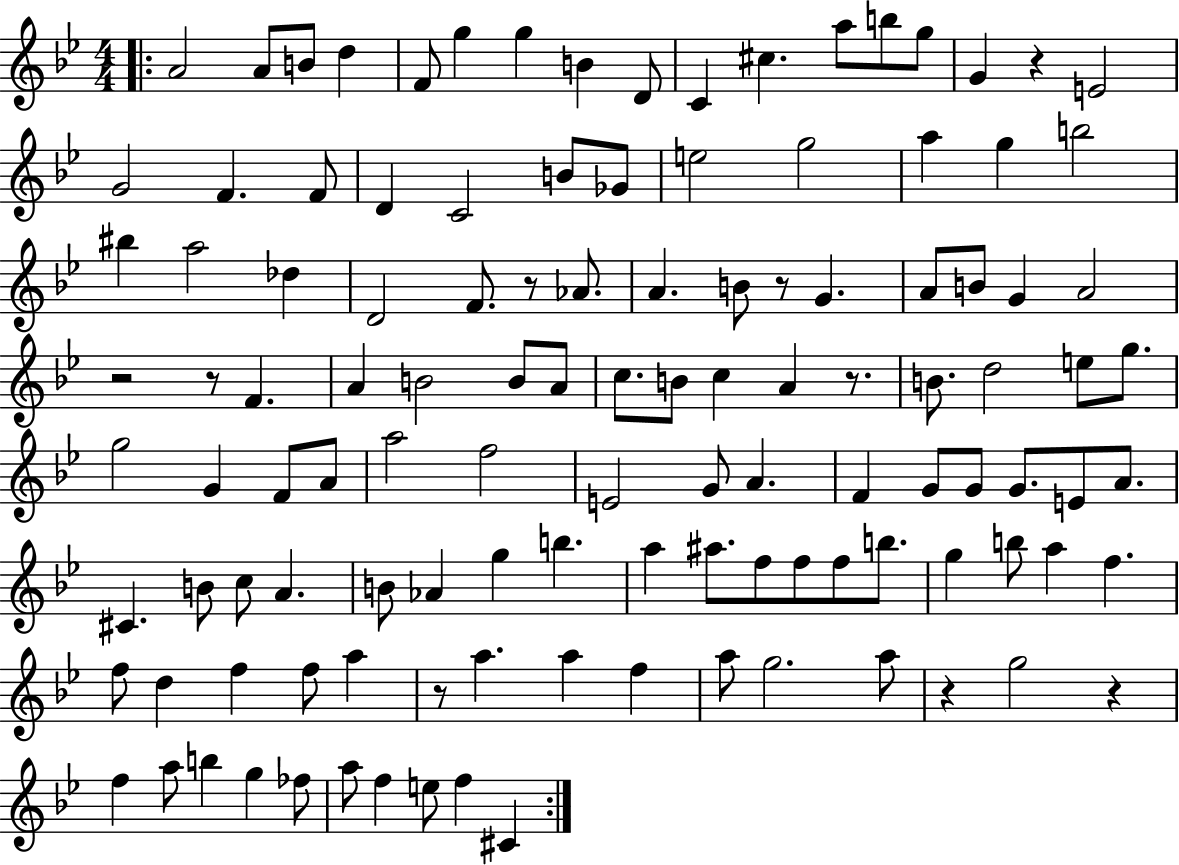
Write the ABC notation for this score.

X:1
T:
M:4/4
L:1/8
K:Bb
|: A4 A =B d2 | F g2 g2 =B2 D | C2 ^c3 a =b g | G2 z2 =E4 |
G4 F3 F | D2 C4 =B _G | =e4 g4 | a2 g2 =b4 |
^b2 a4 _d2 | D4 F3/2 z _A3/2 | A3 =B z G3 | A =B G2 A4 |
z4 z F3 | A2 =B4 =B A | c3/2 =B c2 A2 z3/2 | =B3/2 d4 =e g3/2 |
g4 G2 F A | a4 f4 | =E4 G A3 | F2 G G G3/2 =E A3/2 |
^C3 =B =c A3 | =B _A2 g2 =b3 | a2 ^a3/2 f f f =b3/2 | g2 =b a2 f3 |
f d2 f2 f a2 | z a3 a2 f2 | a g6 a | z2 g4 z2 |
f2 a =b2 g2 _f | a f2 =e f2 ^C2 :|